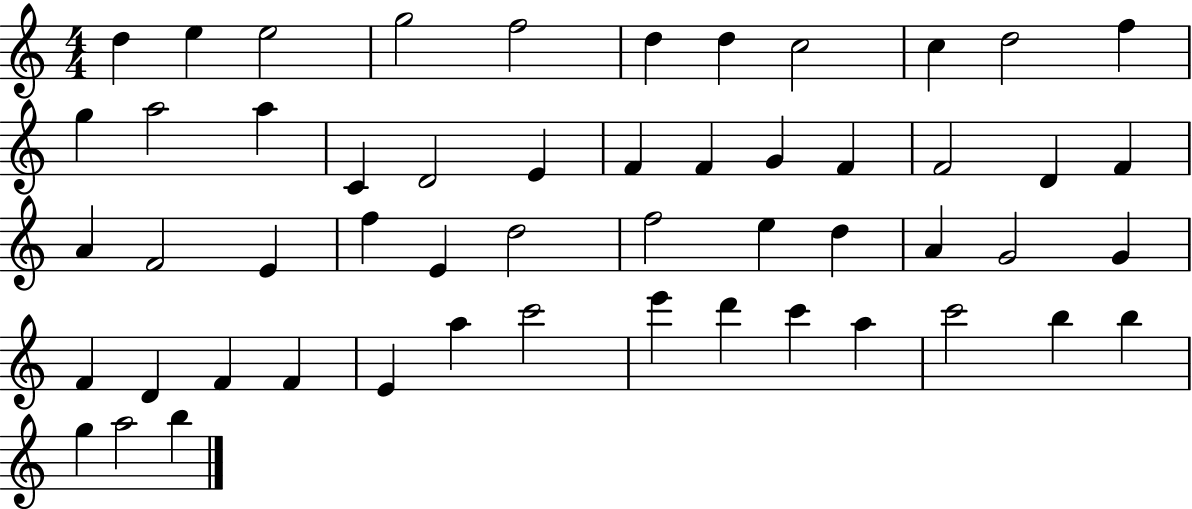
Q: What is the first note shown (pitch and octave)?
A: D5